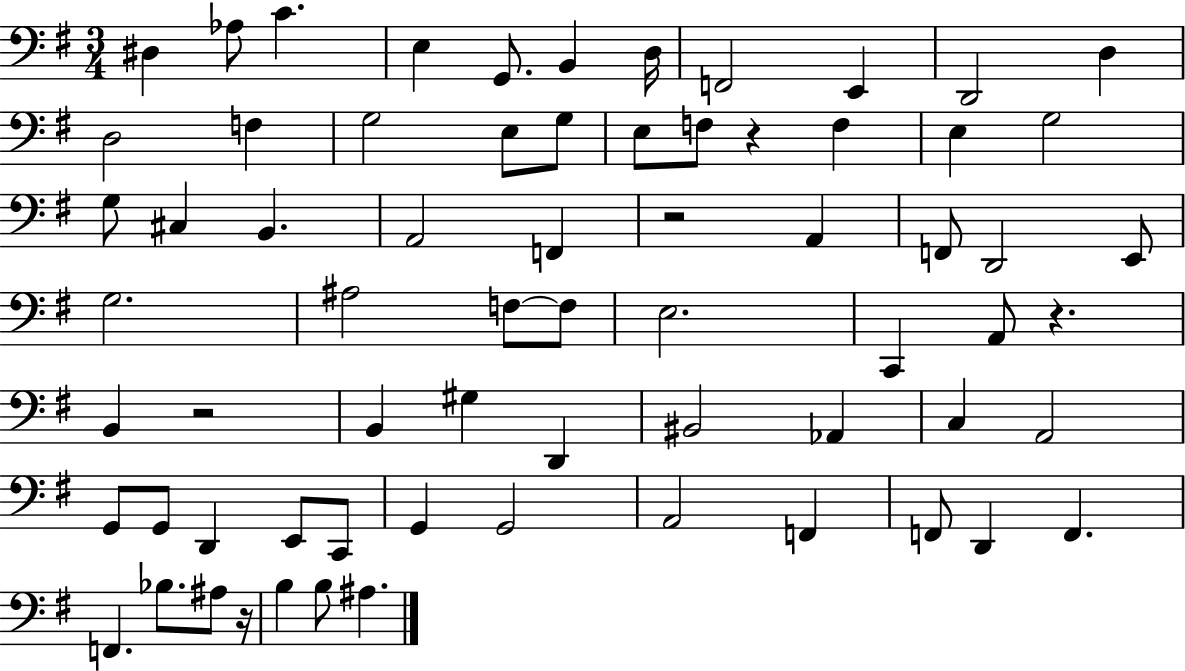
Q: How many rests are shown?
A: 5